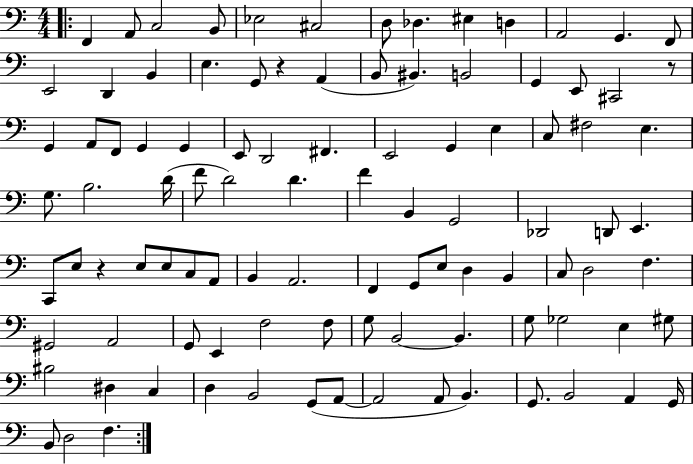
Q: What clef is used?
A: bass